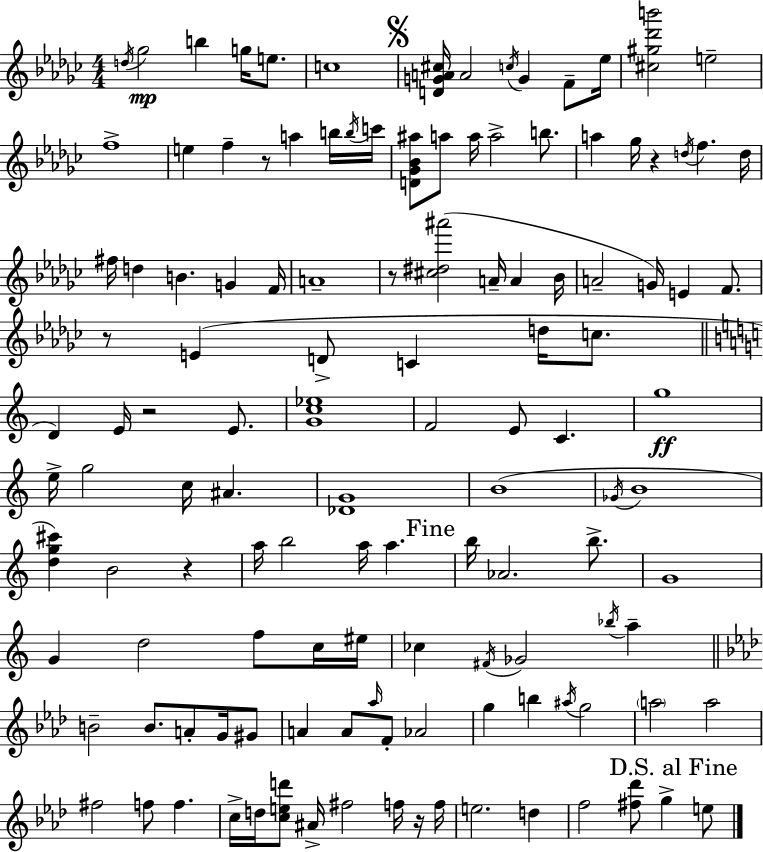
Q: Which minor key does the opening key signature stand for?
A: Eb minor